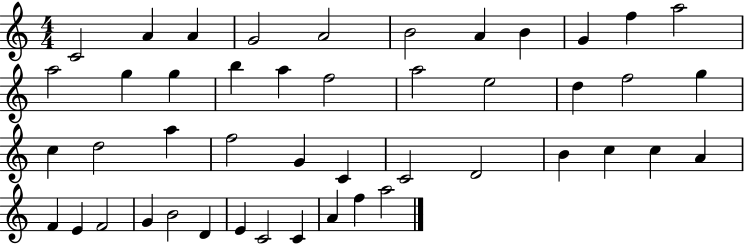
C4/h A4/q A4/q G4/h A4/h B4/h A4/q B4/q G4/q F5/q A5/h A5/h G5/q G5/q B5/q A5/q F5/h A5/h E5/h D5/q F5/h G5/q C5/q D5/h A5/q F5/h G4/q C4/q C4/h D4/h B4/q C5/q C5/q A4/q F4/q E4/q F4/h G4/q B4/h D4/q E4/q C4/h C4/q A4/q F5/q A5/h